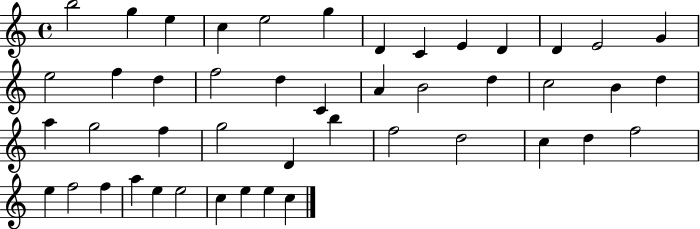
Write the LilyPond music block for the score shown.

{
  \clef treble
  \time 4/4
  \defaultTimeSignature
  \key c \major
  b''2 g''4 e''4 | c''4 e''2 g''4 | d'4 c'4 e'4 d'4 | d'4 e'2 g'4 | \break e''2 f''4 d''4 | f''2 d''4 c'4 | a'4 b'2 d''4 | c''2 b'4 d''4 | \break a''4 g''2 f''4 | g''2 d'4 b''4 | f''2 d''2 | c''4 d''4 f''2 | \break e''4 f''2 f''4 | a''4 e''4 e''2 | c''4 e''4 e''4 c''4 | \bar "|."
}